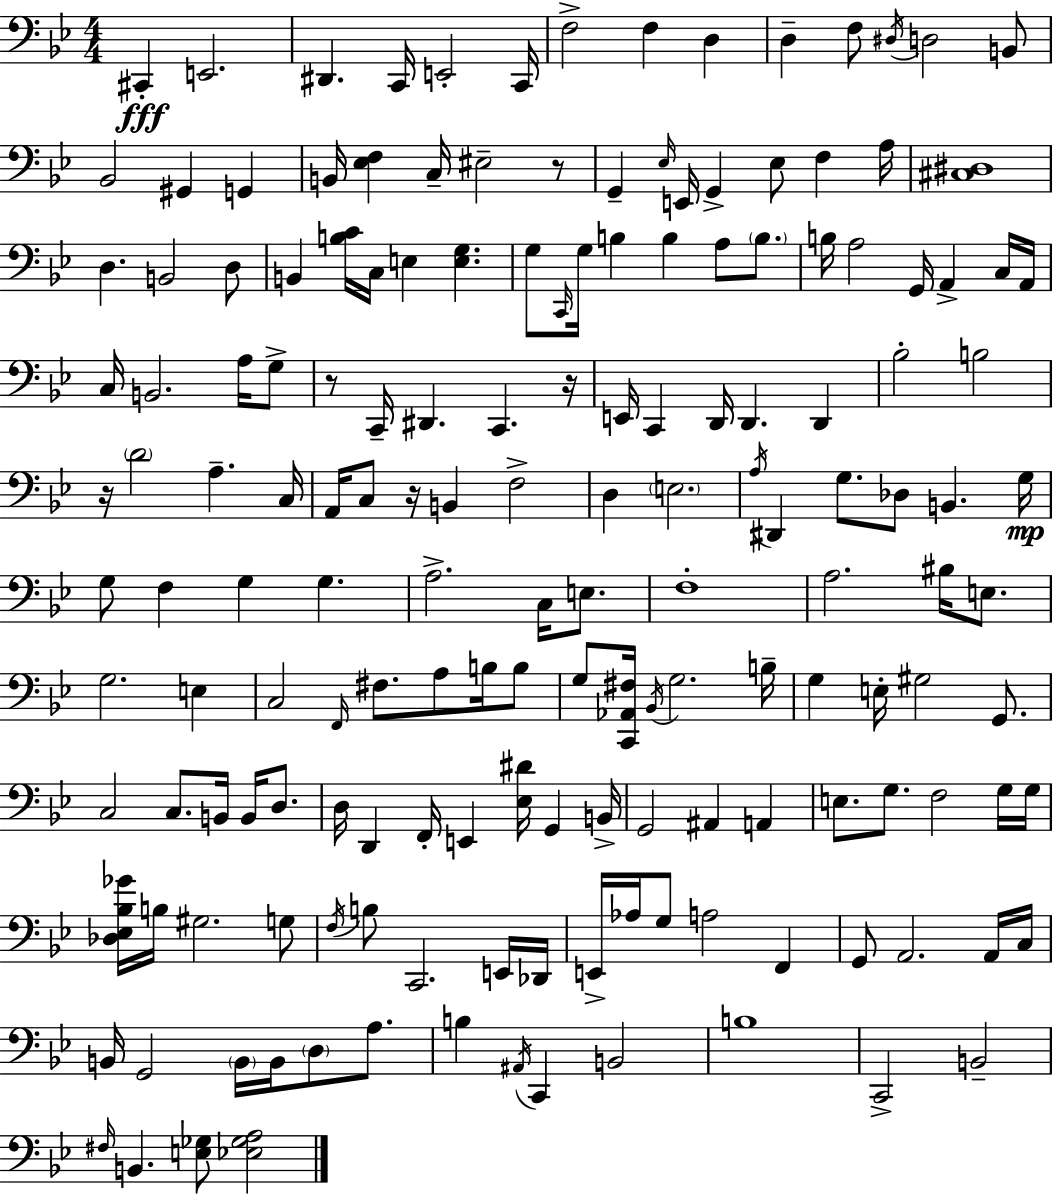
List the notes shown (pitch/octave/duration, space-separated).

C#2/q E2/h. D#2/q. C2/s E2/h C2/s F3/h F3/q D3/q D3/q F3/e {D#3/s} D3/h B2/e Bb2/h G#2/q G2/q B2/s [Eb3,F3]/q C3/s E#3/h R/e G2/q {Eb3/s} E2/s G2/q Eb3/e F3/q A3/s [C#3,D#3]/w D3/q. B2/h D3/e B2/q [B3,C4]/s C3/s E3/q [E3,G3]/q. G3/e {C2/s} G3/s B3/q B3/q A3/e B3/e. B3/s A3/h G2/s A2/q C3/s A2/s C3/s B2/h. A3/s G3/e R/e C2/s D#2/q. C2/q. R/s E2/s C2/q D2/s D2/q. D2/q Bb3/h B3/h R/s D4/h A3/q. C3/s A2/s C3/e R/s B2/q F3/h D3/q E3/h. {A3/s} D#2/q G3/e. Db3/e B2/q. G3/s G3/e F3/q G3/q G3/q. A3/h. C3/s E3/e. F3/w A3/h. B#3/s E3/e. G3/h. E3/q C3/h {F2/s} F#3/e. A3/e B3/s B3/e G3/e [C2,Ab2,F#3]/s {Bb2/s} G3/h. B3/s G3/q E3/s G#3/h G2/e. C3/h C3/e. B2/s B2/s D3/e. D3/s D2/q F2/s E2/q [Eb3,D#4]/s G2/q B2/s G2/h A#2/q A2/q E3/e. G3/e. F3/h G3/s G3/s [Db3,Eb3,Bb3,Gb4]/s B3/s G#3/h. G3/e {F3/s} B3/e C2/h. E2/s Db2/s E2/s Ab3/s G3/e A3/h F2/q G2/e A2/h. A2/s C3/s B2/s G2/h B2/s B2/s D3/e A3/e. B3/q {A#2/s} C2/q B2/h B3/w C2/h B2/h {F#3/s} B2/q. [E3,Gb3]/e [Eb3,Gb3,A3]/h